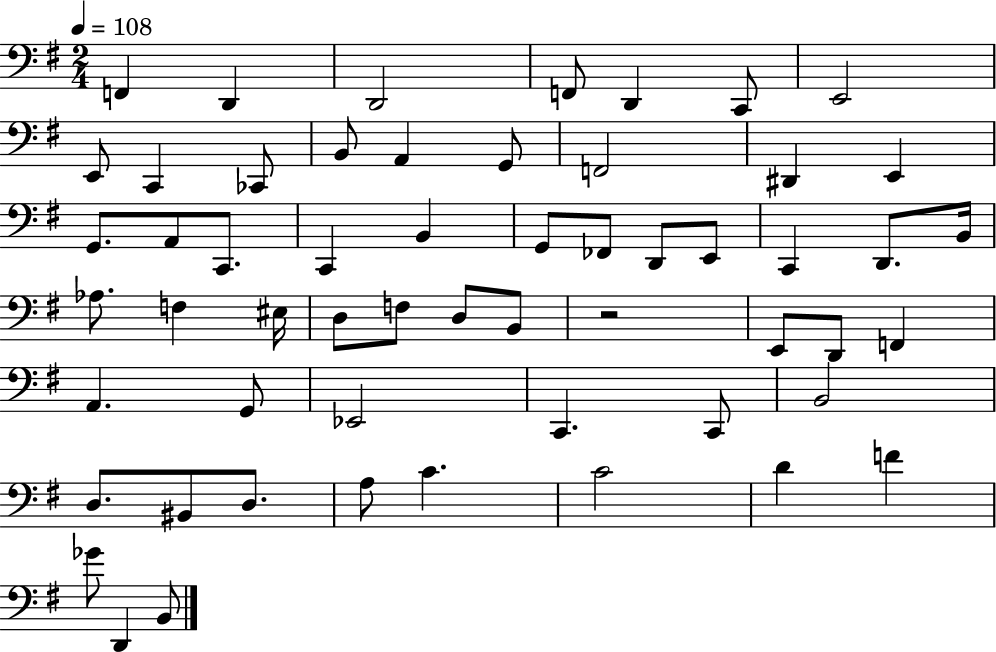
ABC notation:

X:1
T:
M:2/4
L:1/8
Q:1/4=108
K:G clef=bass
=F,,2 D,,2 | D,,4 | =F,, D,,2 C,, | E,,4 |
E,, C,,2 _C,, | B,, A,,2 G,, | =F,,4 | ^D,,2 E,,2 |
G,,3/2 A,, C,,3/2 | C,,2 B,,2 | G,, _F,, D,, E,, | C,,2 D,,3/2 B,,/2 |
_A,3/2 =F,2 ^E,/2 | D, =F, D, B,, | z4 | E,, D,, =F,,2 |
A,,3 G,, | _E,,4 | C,,3 C,, | B,,4 |
D,3/2 ^B,, D,3/2 | A, C3 | C4 | D2 =F2 |
_G D,,2 B,, |]